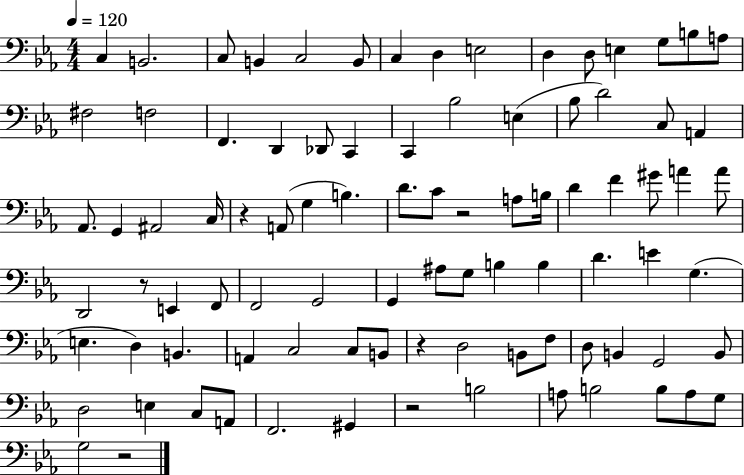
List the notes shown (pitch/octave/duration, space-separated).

C3/q B2/h. C3/e B2/q C3/h B2/e C3/q D3/q E3/h D3/q D3/e E3/q G3/e B3/e A3/e F#3/h F3/h F2/q. D2/q Db2/e C2/q C2/q Bb3/h E3/q Bb3/e D4/h C3/e A2/q Ab2/e. G2/q A#2/h C3/s R/q A2/e G3/q B3/q. D4/e. C4/e R/h A3/e B3/s D4/q F4/q G#4/e A4/q A4/e D2/h R/e E2/q F2/e F2/h G2/h G2/q A#3/e G3/e B3/q B3/q D4/q. E4/q G3/q. E3/q. D3/q B2/q. A2/q C3/h C3/e B2/e R/q D3/h B2/e F3/e D3/e B2/q G2/h B2/e D3/h E3/q C3/e A2/e F2/h. G#2/q R/h B3/h A3/e B3/h B3/e A3/e G3/e G3/h R/h